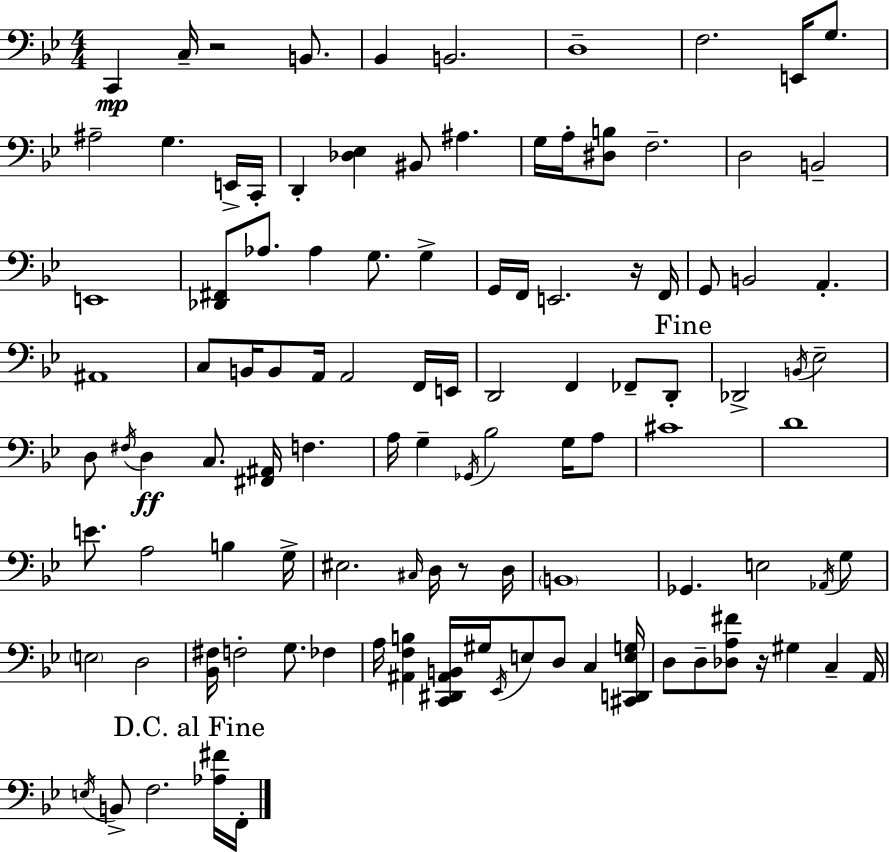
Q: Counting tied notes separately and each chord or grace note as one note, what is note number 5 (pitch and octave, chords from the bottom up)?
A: B2